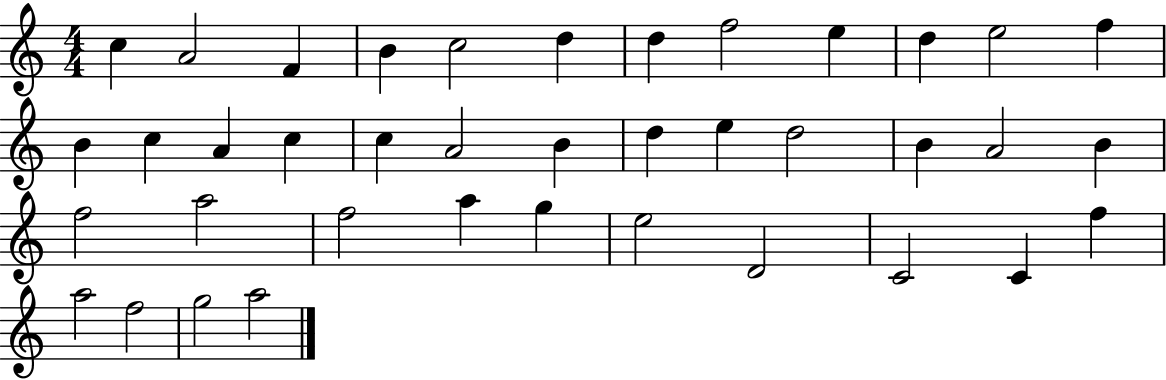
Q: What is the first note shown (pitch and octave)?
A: C5